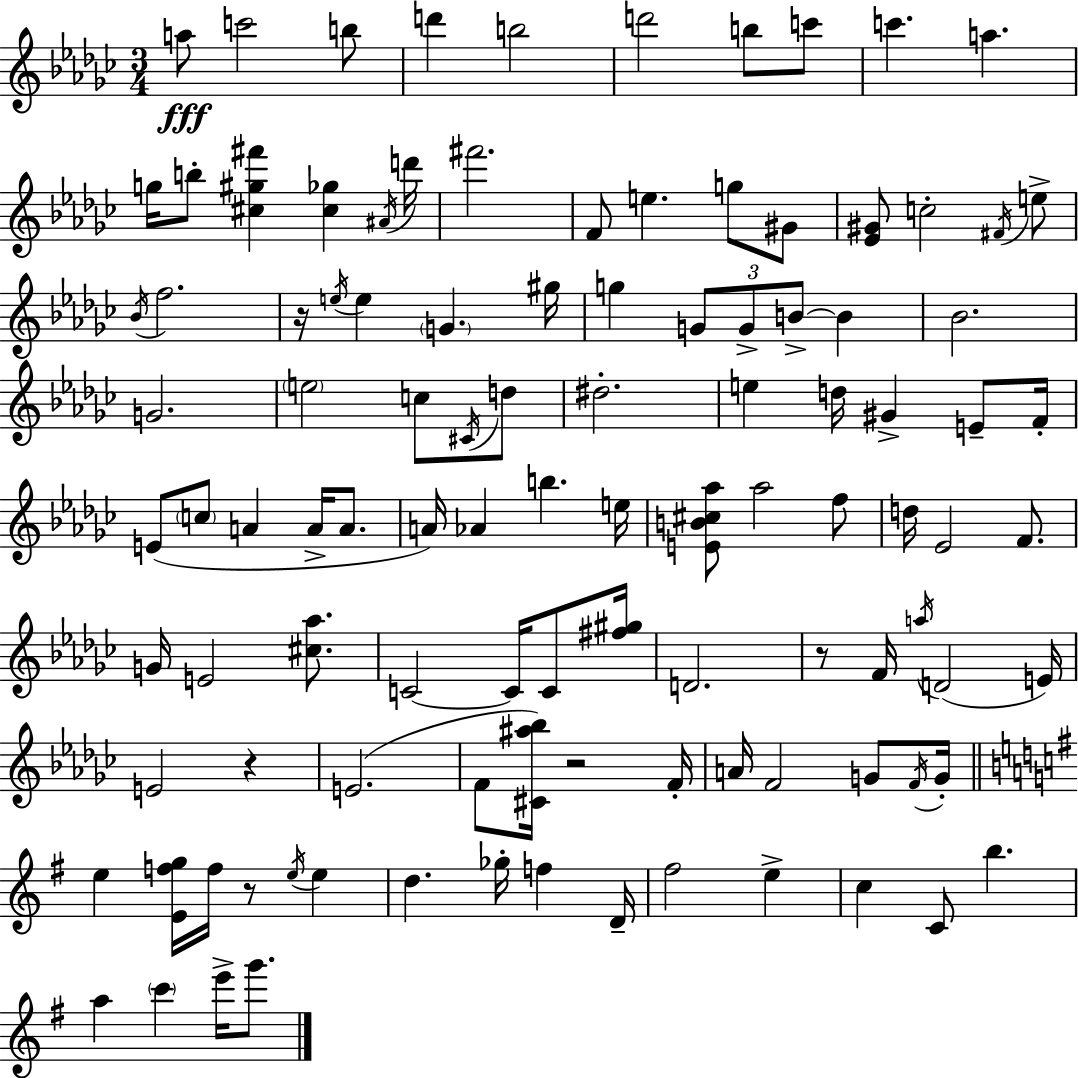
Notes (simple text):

A5/e C6/h B5/e D6/q B5/h D6/h B5/e C6/e C6/q. A5/q. G5/s B5/e [C#5,G#5,F#6]/q [C#5,Gb5]/q {A#4/s} D6/s F#6/h. F4/e E5/q. G5/e G#4/e [Eb4,G#4]/e C5/h {F#4/s} E5/e {Bb4/s} F5/h. R/s {E5/s} E5/q G4/q. G#5/s G5/q 3(G4/e G4/e B4/e) B4/q Bb4/h. G4/h. E5/h C5/e {C#4/s} D5/e D#5/h. E5/q D5/s G#4/q E4/e F4/s E4/e C5/e A4/q A4/s A4/e. A4/s Ab4/q B5/q. E5/s [E4,B4,C#5,Ab5]/e Ab5/h F5/e D5/s Eb4/h F4/e. G4/s E4/h [C#5,Ab5]/e. C4/h C4/s C4/e [F#5,G#5]/s D4/h. R/e F4/s {A5/s} D4/h E4/s E4/h R/q E4/h. F4/e [C#4,A#5,Bb5]/s R/h F4/s A4/s F4/h G4/e {F4/s} G4/s E5/q [E4,F5,G5]/s F5/s R/e {E5/s} E5/q D5/q. Gb5/s F5/q D4/s F#5/h E5/q C5/q C4/e B5/q. A5/q C6/q E6/s G6/e.